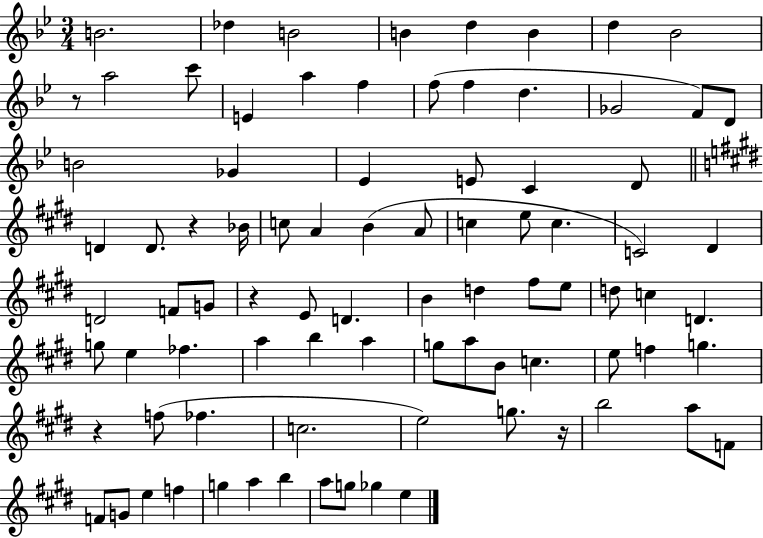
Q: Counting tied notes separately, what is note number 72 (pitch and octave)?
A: G4